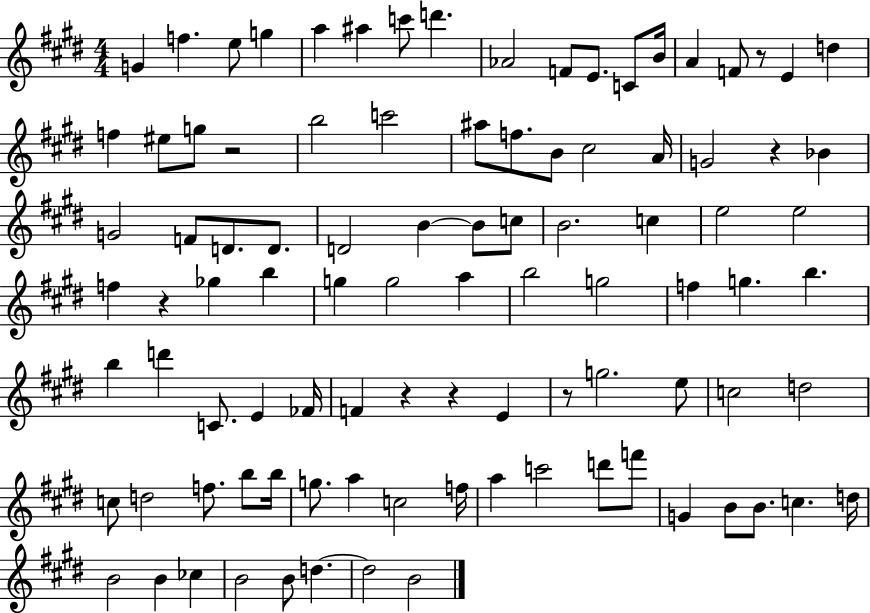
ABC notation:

X:1
T:
M:4/4
L:1/8
K:E
=G2 =f3 e =g2 | a2 ^a2 =c' =d'3 | _A4 =F E3/2 =C B/2 | A2 =F z E2 =d2 |
=f2 ^e =g z4 | b4 =c'4 | ^a =f3/2 B c4 =A/2 | =G4 z2 _B2 |
=G4 =F =D3/2 =D3/2 | =D4 B2- B =c | B6 =c2 | e4 e4 |
=f2 z2 _g2 b2 | =g2 =g4 a2 | b4 =g4 | =f2 =g3 b3 |
b2 =d'2 =C3/2 E2 _F/2 | =F2 z2 z2 E2 | z =g6 e | =c4 =d4 |
=c =d4 =f3/2 b b/2 | =g3/2 a2 =c4 =f/2 | a2 =c'4 =d' =f' | =G2 B B3/2 =c3 =d/2 |
B4 B2 _c2 | B4 B =d3- | =d4 B4 |]